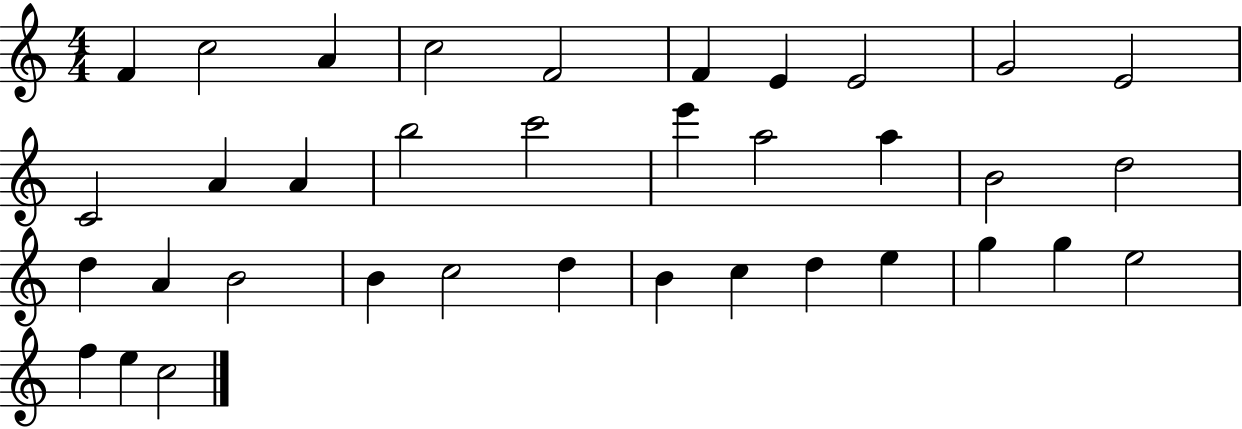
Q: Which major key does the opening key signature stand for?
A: C major